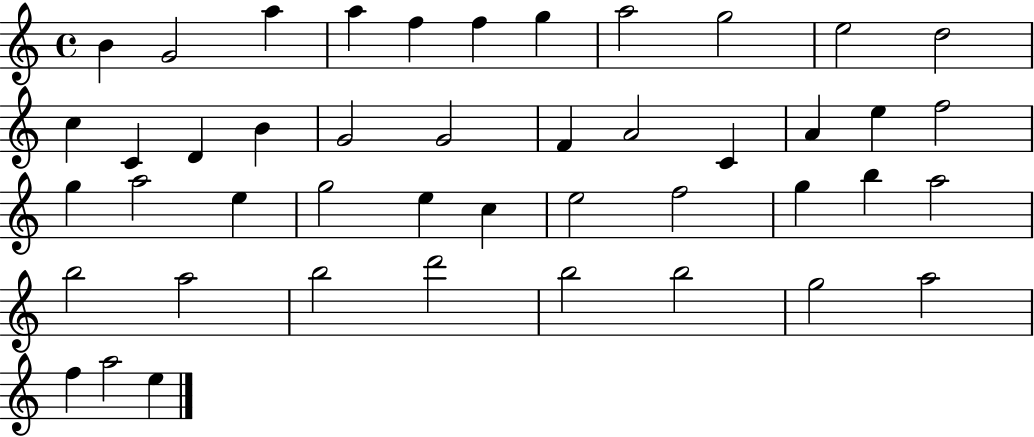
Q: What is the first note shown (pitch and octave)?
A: B4